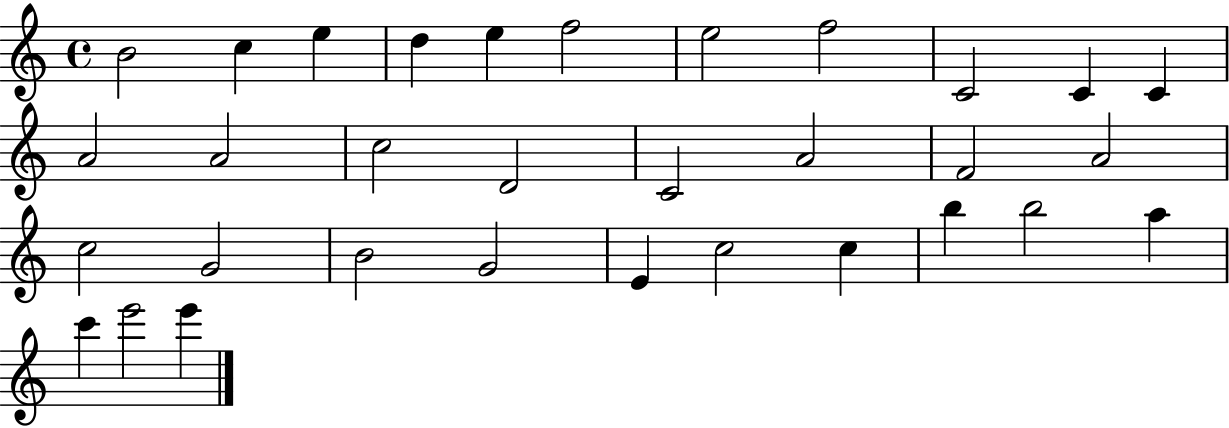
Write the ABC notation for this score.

X:1
T:
M:C
L:1/8
K:C
B4 c2 e2 | d2 e2 f4 | e4 f4 | C4 C2 C2 |
A4 A4 | c4 D4 | C4 A4 | F4 A4 |
c4 G4 | B4 G4 | E2 c4 c2 | b2 b4 a2 |
c'2 e'4 e'2 |]